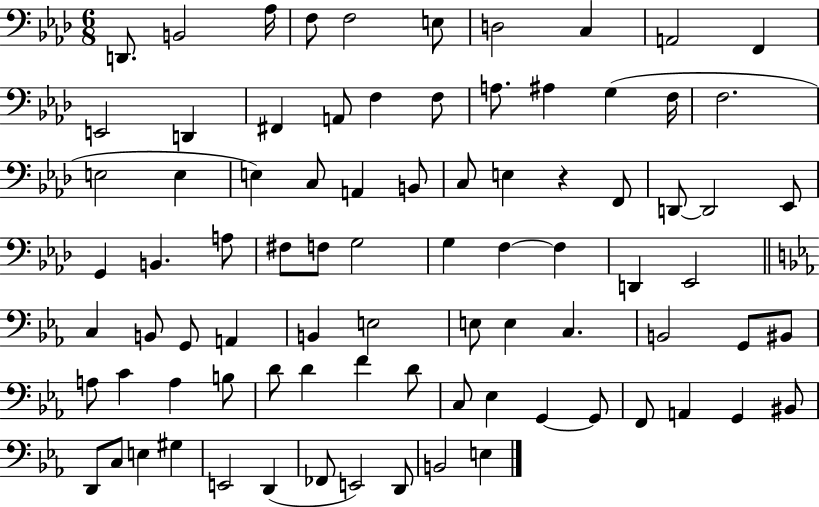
{
  \clef bass
  \numericTimeSignature
  \time 6/8
  \key aes \major
  d,8. b,2 aes16 | f8 f2 e8 | d2 c4 | a,2 f,4 | \break e,2 d,4 | fis,4 a,8 f4 f8 | a8. ais4 g4( f16 | f2. | \break e2 e4 | e4) c8 a,4 b,8 | c8 e4 r4 f,8 | d,8~ d,2 ees,8 | \break g,4 b,4. a8 | fis8 f8 g2 | g4 f4~ f4 | d,4 ees,2 | \break \bar "||" \break \key c \minor c4 b,8 g,8 a,4 | b,4 e2 | e8 e4 c4. | b,2 g,8 bis,8 | \break a8 c'4 a4 b8 | d'8 d'4 f'4 d'8 | c8 ees4 g,4~ g,8 | f,8 a,4 g,4 bis,8 | \break d,8 c8 e4 gis4 | e,2 d,4( | fes,8 e,2) d,8 | b,2 e4 | \break \bar "|."
}